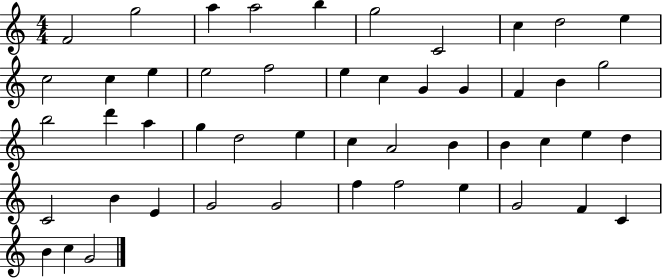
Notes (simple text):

F4/h G5/h A5/q A5/h B5/q G5/h C4/h C5/q D5/h E5/q C5/h C5/q E5/q E5/h F5/h E5/q C5/q G4/q G4/q F4/q B4/q G5/h B5/h D6/q A5/q G5/q D5/h E5/q C5/q A4/h B4/q B4/q C5/q E5/q D5/q C4/h B4/q E4/q G4/h G4/h F5/q F5/h E5/q G4/h F4/q C4/q B4/q C5/q G4/h